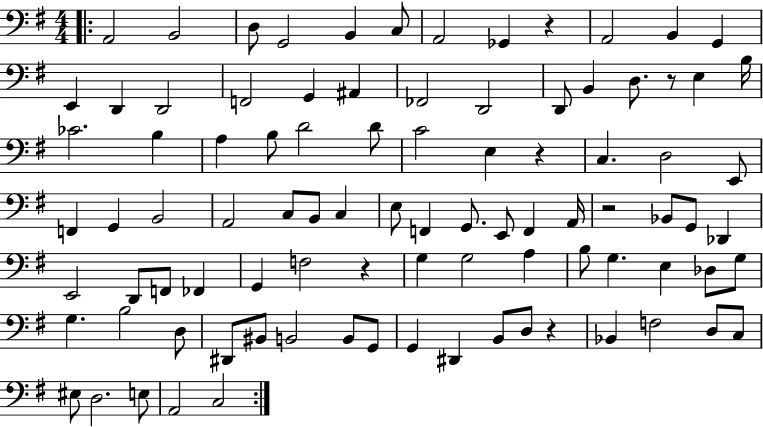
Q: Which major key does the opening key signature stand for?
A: G major